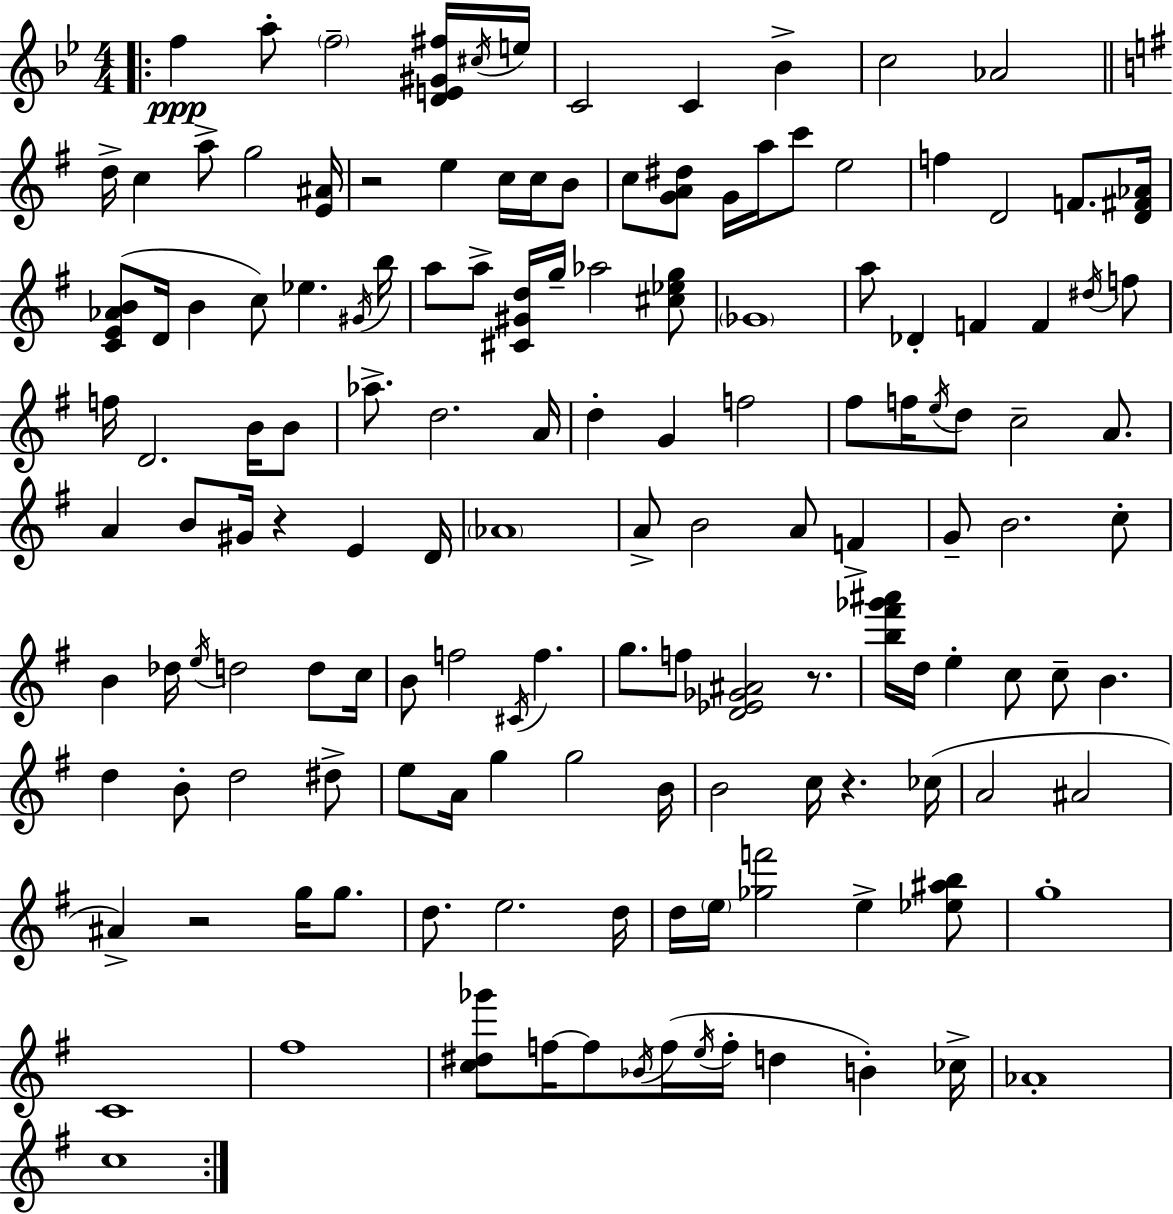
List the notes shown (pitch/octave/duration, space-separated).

F5/q A5/e F5/h [D4,E4,G#4,F#5]/s {C#5/s} E5/s C4/h C4/q Bb4/q C5/h Ab4/h D5/s C5/q A5/e G5/h [E4,A#4]/s R/h E5/q C5/s C5/s B4/e C5/e [G4,A4,D#5]/e G4/s A5/s C6/e E5/h F5/q D4/h F4/e. [D4,F#4,Ab4]/s [C4,E4,Ab4,B4]/e D4/s B4/q C5/e Eb5/q. {G#4/s} B5/s A5/e A5/e [C#4,G#4,D5]/s G5/s Ab5/h [C#5,Eb5,G5]/e Gb4/w A5/e Db4/q F4/q F4/q {D#5/s} F5/e F5/s D4/h. B4/s B4/e Ab5/e. D5/h. A4/s D5/q G4/q F5/h F#5/e F5/s {E5/s} D5/e C5/h A4/e. A4/q B4/e G#4/s R/q E4/q D4/s Ab4/w A4/e B4/h A4/e F4/q G4/e B4/h. C5/e B4/q Db5/s {E5/s} D5/h D5/e C5/s B4/e F5/h {C#4/s} F5/q. G5/e. F5/e [D4,Eb4,Gb4,A#4]/h R/e. [B5,F#6,Gb6,A#6]/s D5/s E5/q C5/e C5/e B4/q. D5/q B4/e D5/h D#5/e E5/e A4/s G5/q G5/h B4/s B4/h C5/s R/q. Cb5/s A4/h A#4/h A#4/q R/h G5/s G5/e. D5/e. E5/h. D5/s D5/s E5/s [Gb5,F6]/h E5/q [Eb5,A#5,B5]/e G5/w C4/w F#5/w [C5,D#5,Gb6]/e F5/s F5/e {Bb4/s} F5/s {E5/s} F5/s D5/q B4/q Cb5/s Ab4/w C5/w